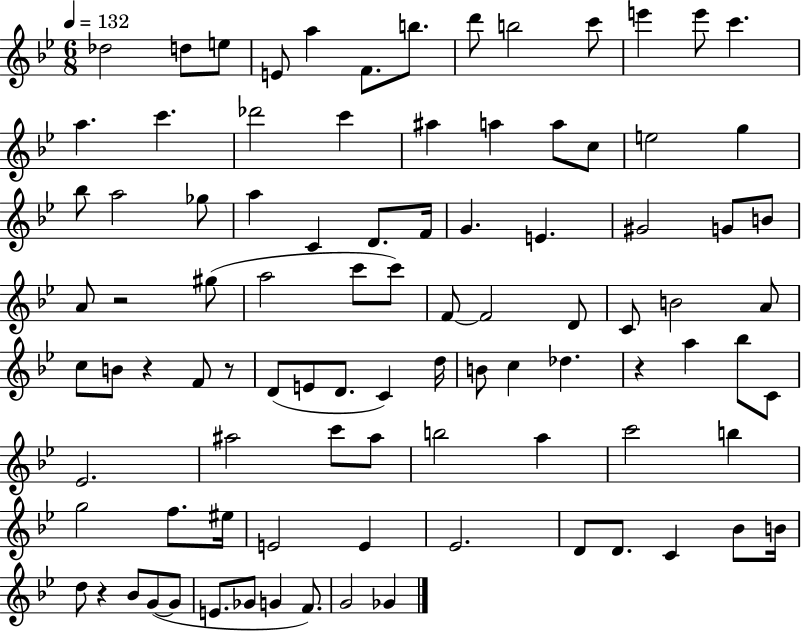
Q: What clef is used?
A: treble